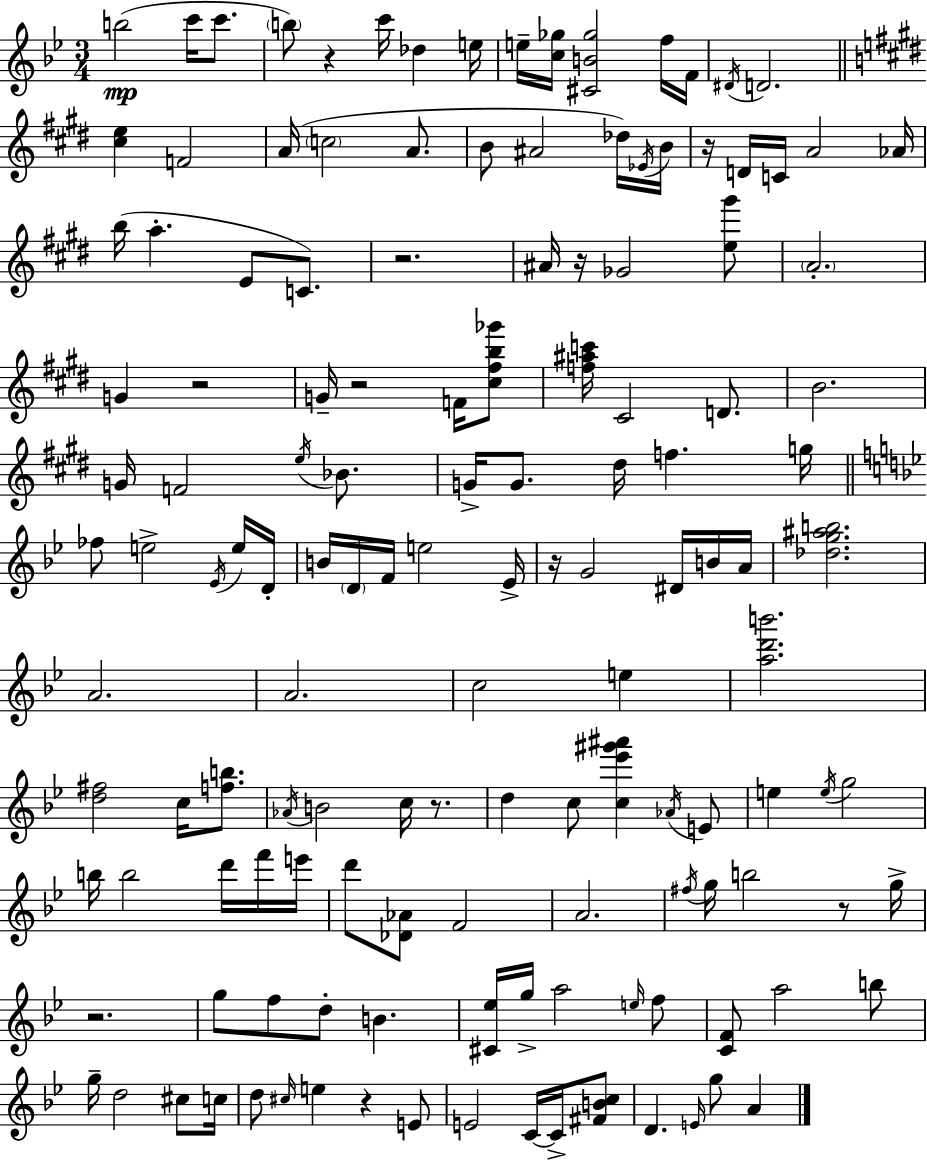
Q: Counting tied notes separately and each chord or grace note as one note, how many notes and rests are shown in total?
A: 139